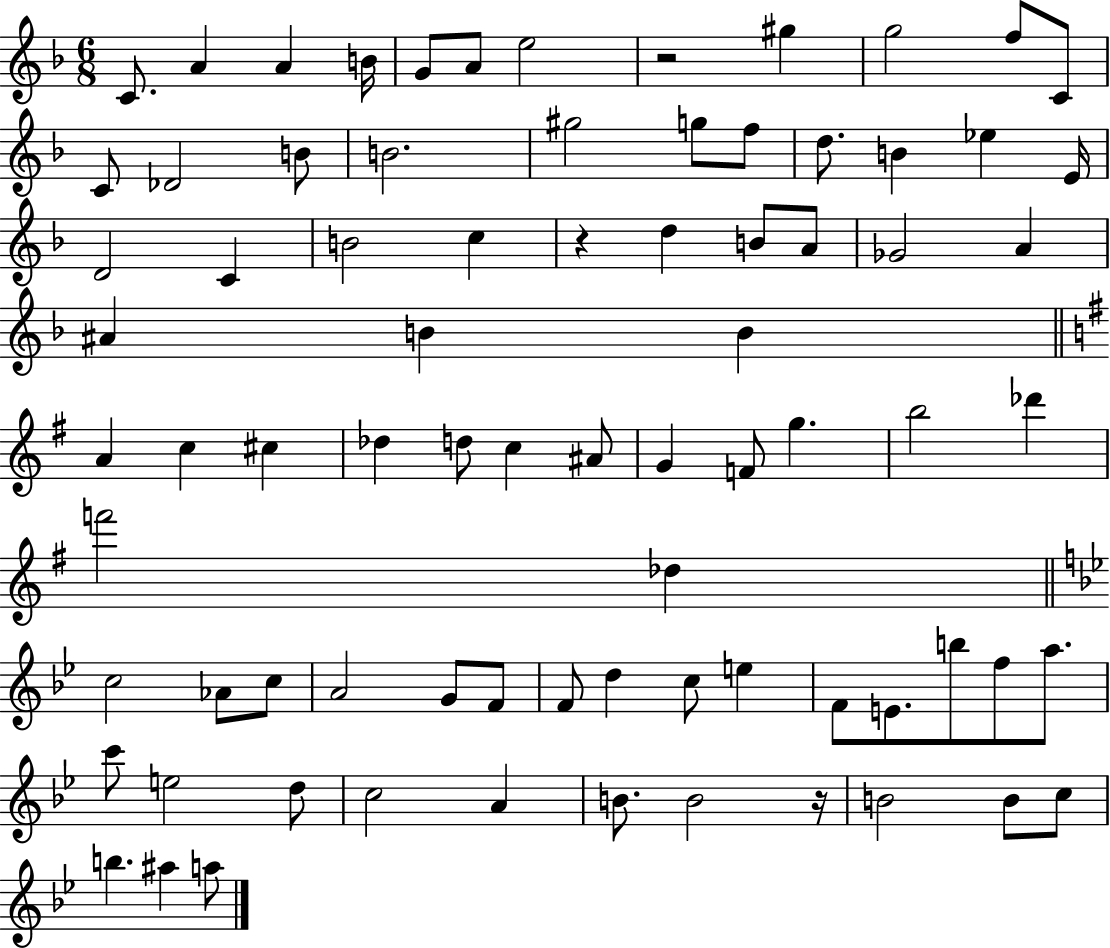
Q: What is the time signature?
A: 6/8